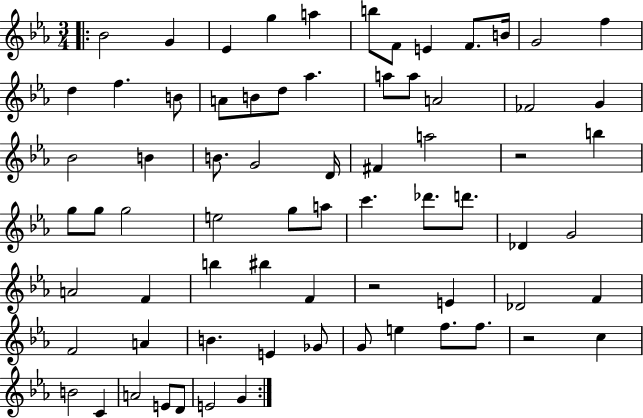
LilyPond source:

{
  \clef treble
  \numericTimeSignature
  \time 3/4
  \key ees \major
  \repeat volta 2 { \bar ".|:" bes'2 g'4 | ees'4 g''4 a''4 | b''8 f'8 e'4 f'8. b'16 | g'2 f''4 | \break d''4 f''4. b'8 | a'8 b'8 d''8 aes''4. | a''8 a''8 a'2 | fes'2 g'4 | \break bes'2 b'4 | b'8. g'2 d'16 | fis'4 a''2 | r2 b''4 | \break g''8 g''8 g''2 | e''2 g''8 a''8 | c'''4. des'''8. d'''8. | des'4 g'2 | \break a'2 f'4 | b''4 bis''4 f'4 | r2 e'4 | des'2 f'4 | \break f'2 a'4 | b'4. e'4 ges'8 | g'8 e''4 f''8. f''8. | r2 c''4 | \break b'2 c'4 | a'2 e'8 d'8 | e'2 g'4 | }
}